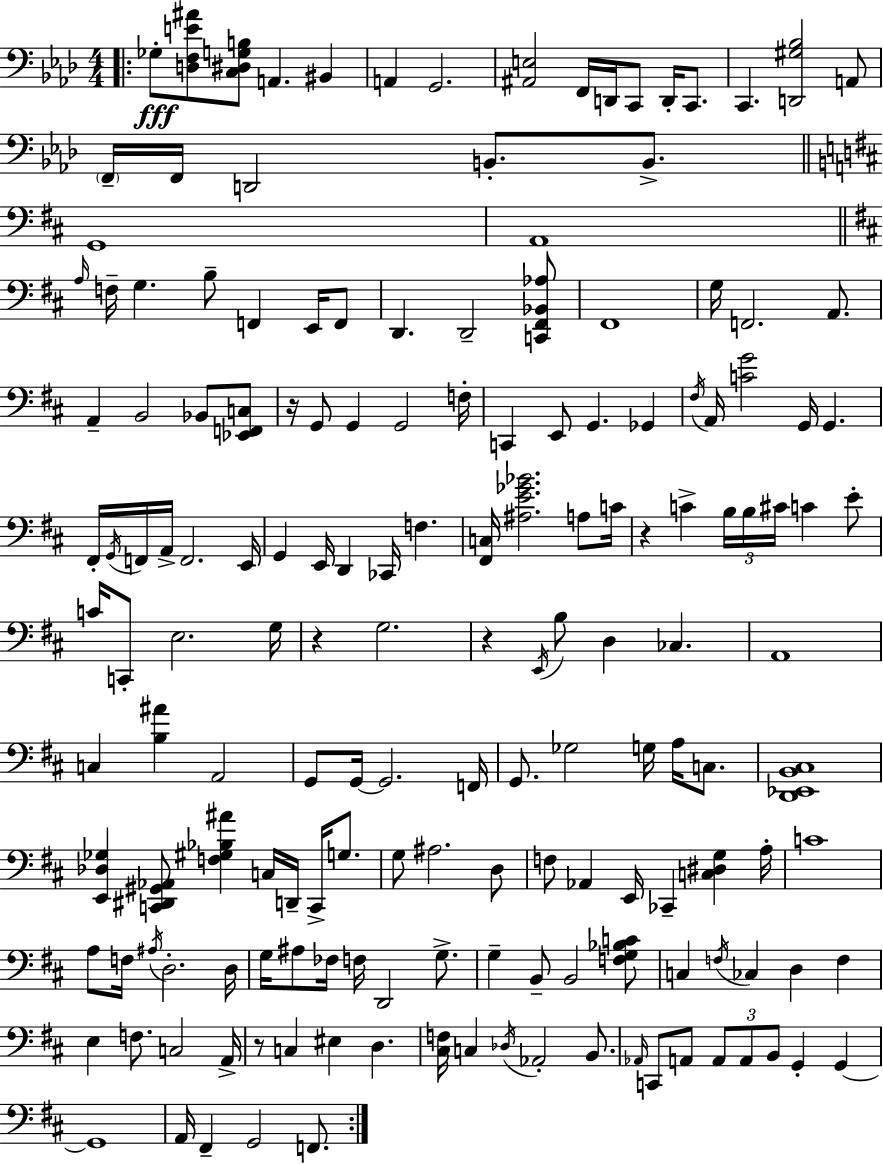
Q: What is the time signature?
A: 4/4